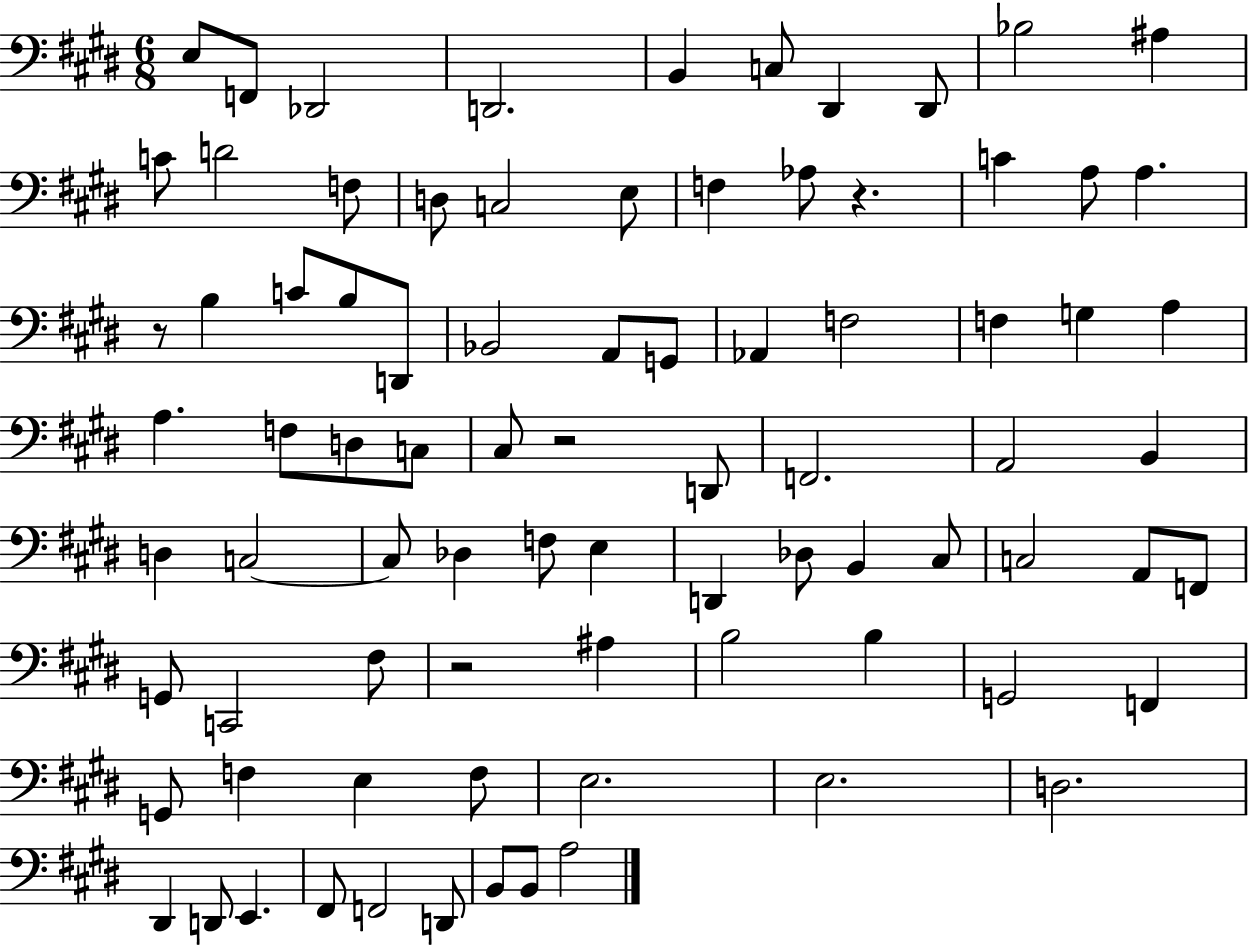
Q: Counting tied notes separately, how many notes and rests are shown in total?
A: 83